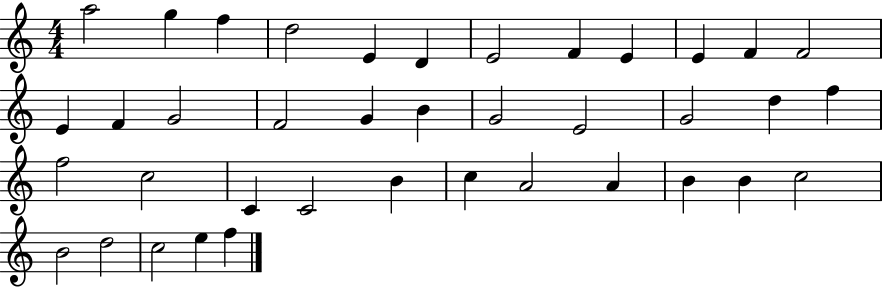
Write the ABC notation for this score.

X:1
T:
M:4/4
L:1/8
K:C
a4 g2 f2 | d4 E2 D2 | E4 F2 E2 | E2 F2 F4 |
E2 F2 G4 | F4 G2 B2 | G4 E4 | G4 d2 f2 |
f4 c4 | C2 C4 B2 | c2 A4 A2 | B2 B2 c4 |
B4 d4 | c4 e2 f2 |]